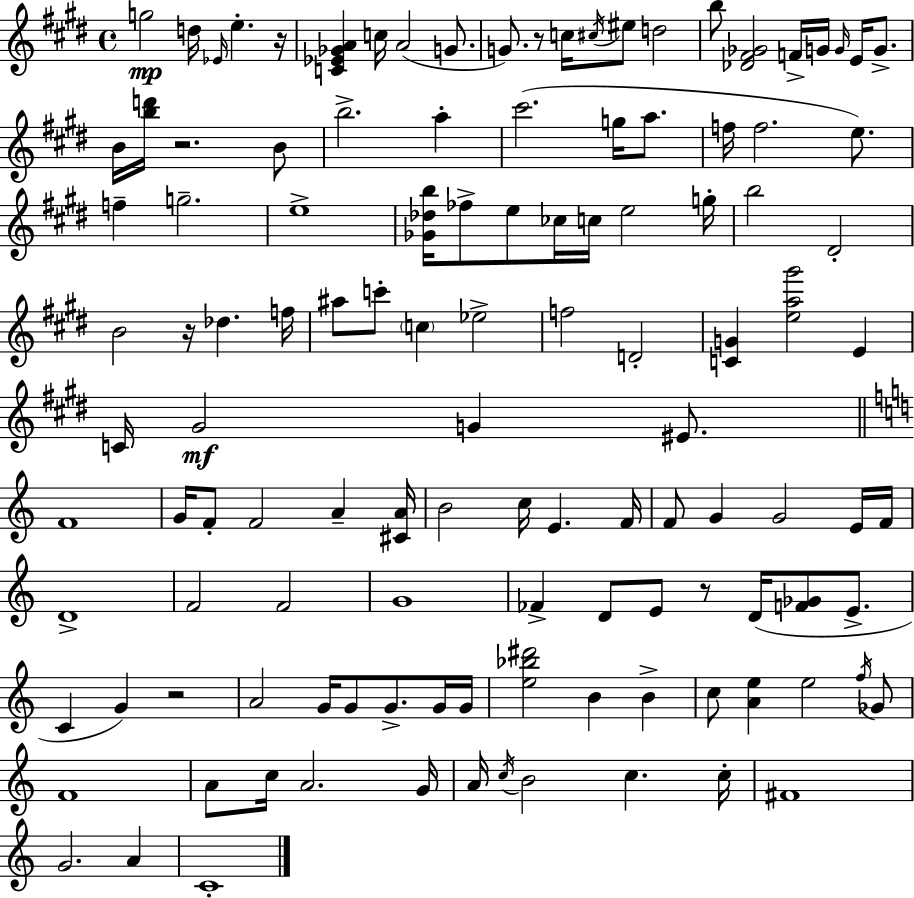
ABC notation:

X:1
T:
M:C
L:1/8
K:E
!mp!=g4 =d/2 {_E/2} .=e3 z/2 | [=C_E_GA]2 =c/2 (A4 =G3/2 | =G3/2) z =c/2 {/^c/2} ^e =d4 | b [_DF_G]4 !accent!=F/2 =G/2 {=G/2} E/2 !accent!=G3/2 |
B/2 [b=d']/2 z6 B | !accent!b6 .a2 | (c'6 =g/2 a3/2 | =f/2 =f6 e3/2) |
!tenuto!=f2 !tenuto!=g6 | !accent!e8 | [_G_db]/2 !accent!_f e _c/2 =c/2 e4 .=g/2 | b4 .D4 |
B4 z/2 _d3 =f/2 | ^a .=c' =c2 !accent!_e4 | =f4 .=D4 | [=C=G]2 [ea^g']4 E2 |
=C/2 !mf!G4 =G2 ^E3/2 ||
K:C
F8 | G/2 .F F4 !tenuto!A2 [^CA]/2 | B4 c/2 E3 F/2 | F G2 G4 E/2 F/2 |
!accent!D8 | F4 F4 | G8 | !accent!_F2 D E z (D/2 [=F_G] !accent!E3/2 |
C2 G2) z4 | A4 G/2 G !accent!G3/2 G/2 G/2 | [e_b^d']4 =B2 !accent!=B2 | c [Ae]2 e4 {/f/2} _G |
F8 | A c/2 A6 G/2 | A/2 {/c/2} B4 c3 .c/2 | ^F8 |
G6 A2 | .C8 |]